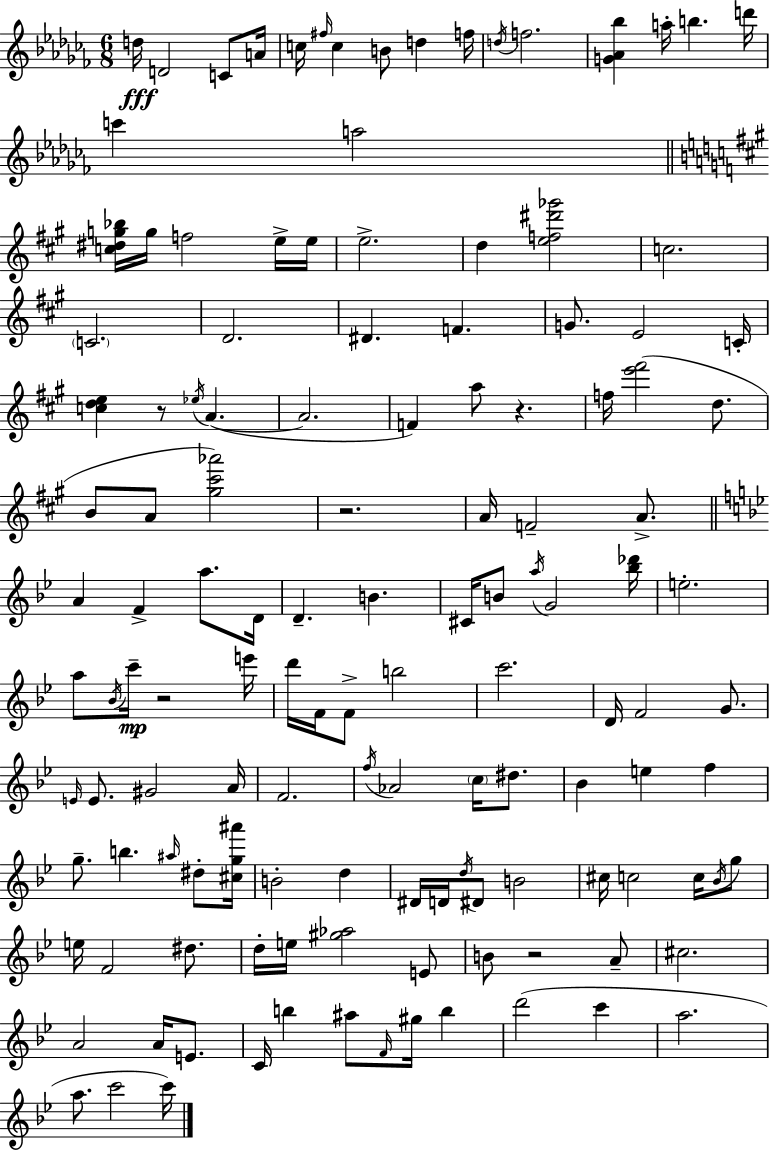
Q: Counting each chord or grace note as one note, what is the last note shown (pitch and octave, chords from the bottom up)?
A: C6